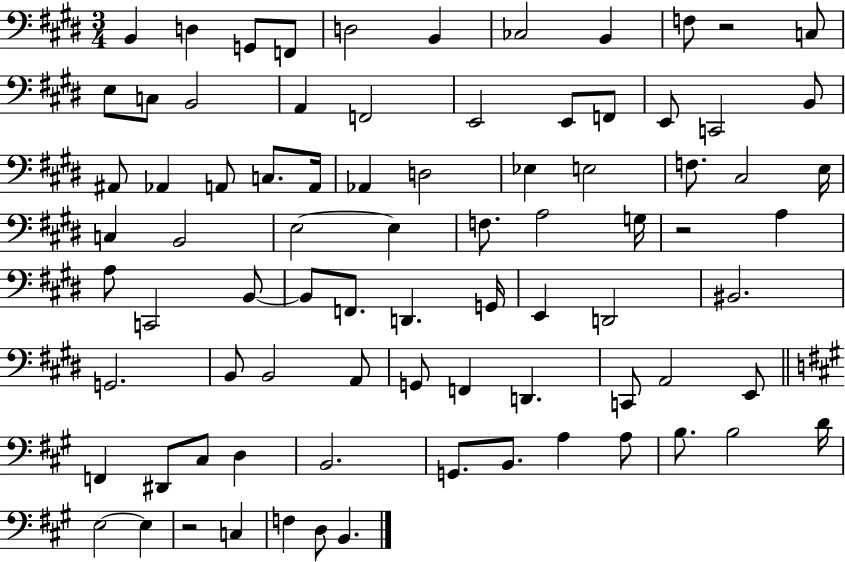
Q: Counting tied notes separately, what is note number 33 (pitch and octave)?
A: E3